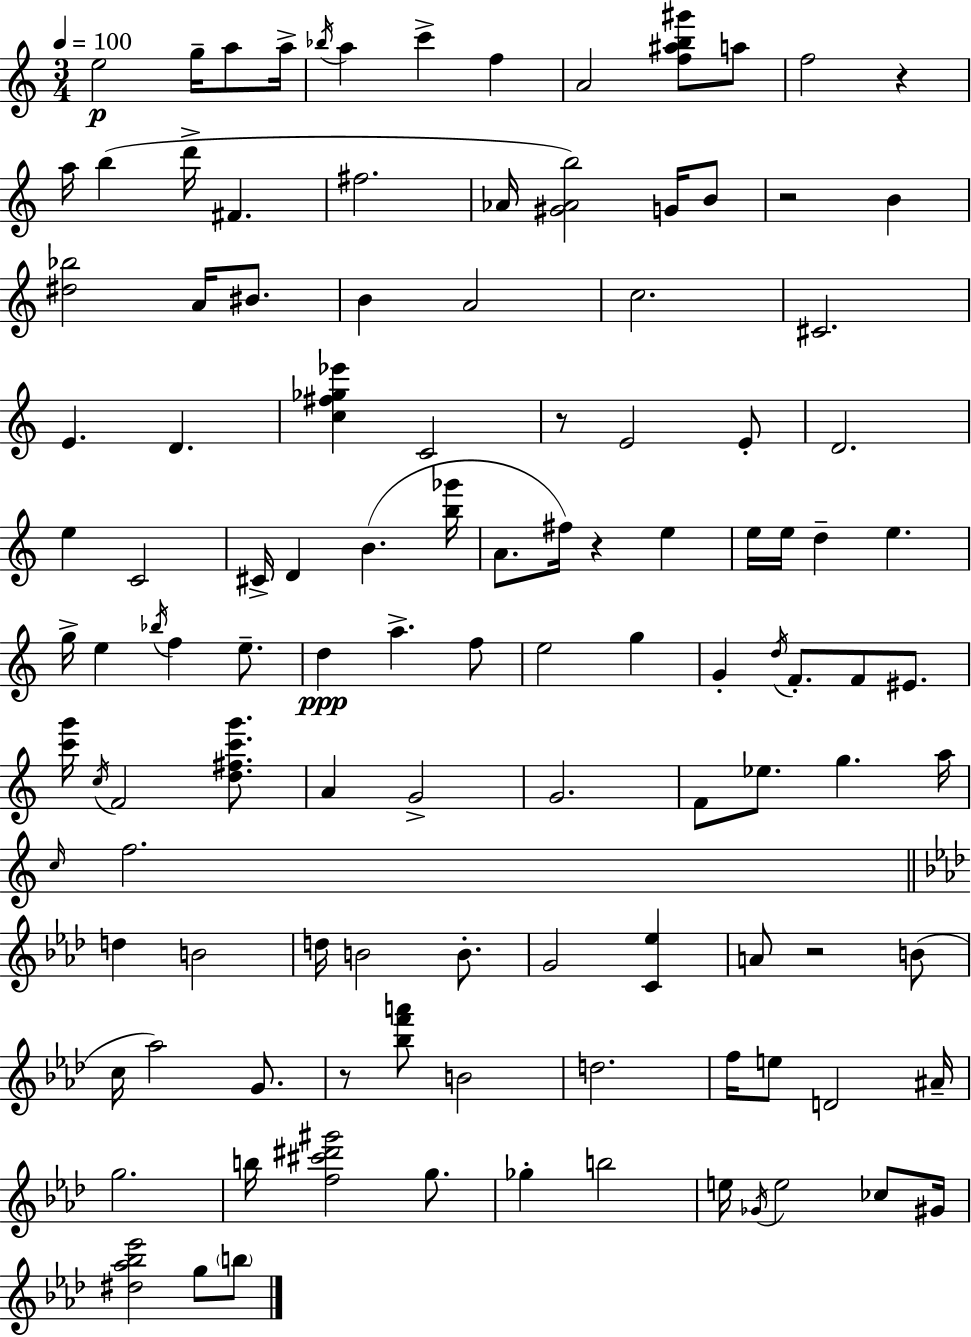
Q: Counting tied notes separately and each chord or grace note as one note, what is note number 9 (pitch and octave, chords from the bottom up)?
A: A4